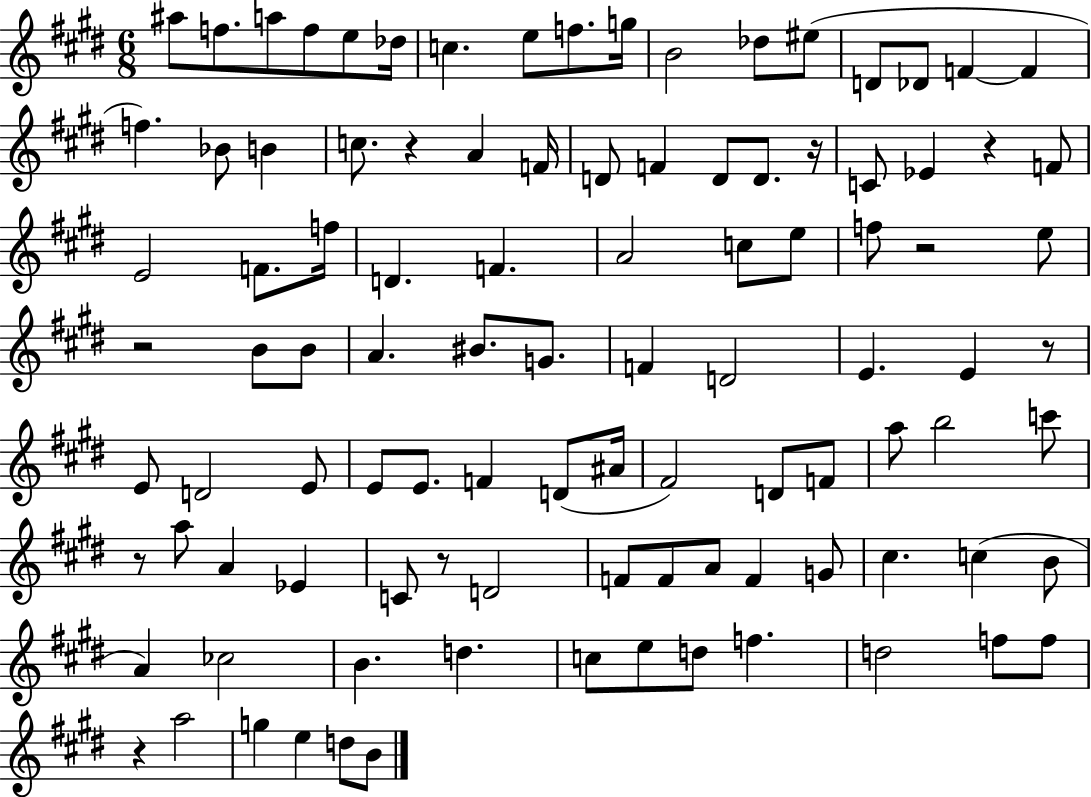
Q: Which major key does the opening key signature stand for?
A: E major